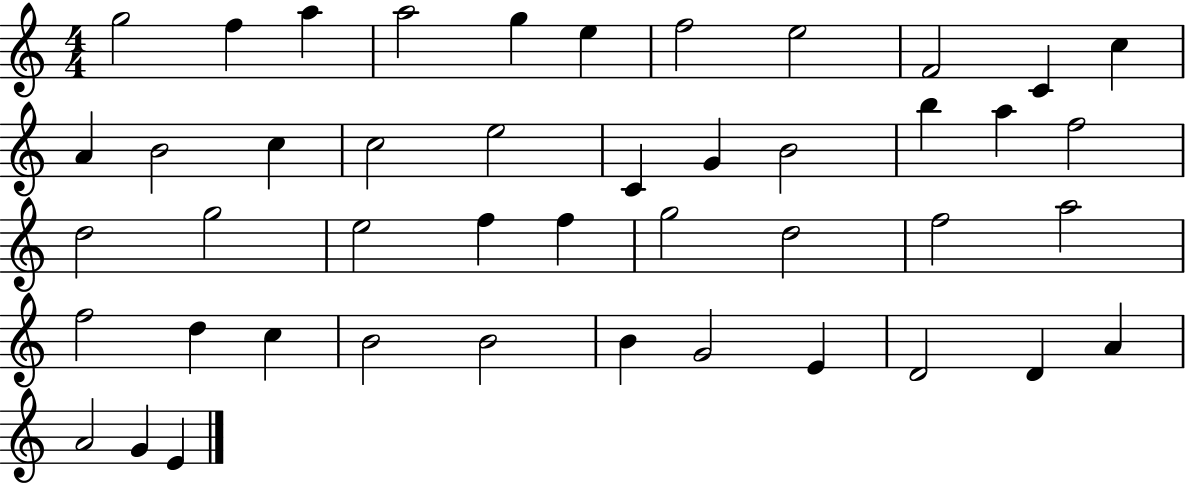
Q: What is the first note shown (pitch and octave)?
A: G5